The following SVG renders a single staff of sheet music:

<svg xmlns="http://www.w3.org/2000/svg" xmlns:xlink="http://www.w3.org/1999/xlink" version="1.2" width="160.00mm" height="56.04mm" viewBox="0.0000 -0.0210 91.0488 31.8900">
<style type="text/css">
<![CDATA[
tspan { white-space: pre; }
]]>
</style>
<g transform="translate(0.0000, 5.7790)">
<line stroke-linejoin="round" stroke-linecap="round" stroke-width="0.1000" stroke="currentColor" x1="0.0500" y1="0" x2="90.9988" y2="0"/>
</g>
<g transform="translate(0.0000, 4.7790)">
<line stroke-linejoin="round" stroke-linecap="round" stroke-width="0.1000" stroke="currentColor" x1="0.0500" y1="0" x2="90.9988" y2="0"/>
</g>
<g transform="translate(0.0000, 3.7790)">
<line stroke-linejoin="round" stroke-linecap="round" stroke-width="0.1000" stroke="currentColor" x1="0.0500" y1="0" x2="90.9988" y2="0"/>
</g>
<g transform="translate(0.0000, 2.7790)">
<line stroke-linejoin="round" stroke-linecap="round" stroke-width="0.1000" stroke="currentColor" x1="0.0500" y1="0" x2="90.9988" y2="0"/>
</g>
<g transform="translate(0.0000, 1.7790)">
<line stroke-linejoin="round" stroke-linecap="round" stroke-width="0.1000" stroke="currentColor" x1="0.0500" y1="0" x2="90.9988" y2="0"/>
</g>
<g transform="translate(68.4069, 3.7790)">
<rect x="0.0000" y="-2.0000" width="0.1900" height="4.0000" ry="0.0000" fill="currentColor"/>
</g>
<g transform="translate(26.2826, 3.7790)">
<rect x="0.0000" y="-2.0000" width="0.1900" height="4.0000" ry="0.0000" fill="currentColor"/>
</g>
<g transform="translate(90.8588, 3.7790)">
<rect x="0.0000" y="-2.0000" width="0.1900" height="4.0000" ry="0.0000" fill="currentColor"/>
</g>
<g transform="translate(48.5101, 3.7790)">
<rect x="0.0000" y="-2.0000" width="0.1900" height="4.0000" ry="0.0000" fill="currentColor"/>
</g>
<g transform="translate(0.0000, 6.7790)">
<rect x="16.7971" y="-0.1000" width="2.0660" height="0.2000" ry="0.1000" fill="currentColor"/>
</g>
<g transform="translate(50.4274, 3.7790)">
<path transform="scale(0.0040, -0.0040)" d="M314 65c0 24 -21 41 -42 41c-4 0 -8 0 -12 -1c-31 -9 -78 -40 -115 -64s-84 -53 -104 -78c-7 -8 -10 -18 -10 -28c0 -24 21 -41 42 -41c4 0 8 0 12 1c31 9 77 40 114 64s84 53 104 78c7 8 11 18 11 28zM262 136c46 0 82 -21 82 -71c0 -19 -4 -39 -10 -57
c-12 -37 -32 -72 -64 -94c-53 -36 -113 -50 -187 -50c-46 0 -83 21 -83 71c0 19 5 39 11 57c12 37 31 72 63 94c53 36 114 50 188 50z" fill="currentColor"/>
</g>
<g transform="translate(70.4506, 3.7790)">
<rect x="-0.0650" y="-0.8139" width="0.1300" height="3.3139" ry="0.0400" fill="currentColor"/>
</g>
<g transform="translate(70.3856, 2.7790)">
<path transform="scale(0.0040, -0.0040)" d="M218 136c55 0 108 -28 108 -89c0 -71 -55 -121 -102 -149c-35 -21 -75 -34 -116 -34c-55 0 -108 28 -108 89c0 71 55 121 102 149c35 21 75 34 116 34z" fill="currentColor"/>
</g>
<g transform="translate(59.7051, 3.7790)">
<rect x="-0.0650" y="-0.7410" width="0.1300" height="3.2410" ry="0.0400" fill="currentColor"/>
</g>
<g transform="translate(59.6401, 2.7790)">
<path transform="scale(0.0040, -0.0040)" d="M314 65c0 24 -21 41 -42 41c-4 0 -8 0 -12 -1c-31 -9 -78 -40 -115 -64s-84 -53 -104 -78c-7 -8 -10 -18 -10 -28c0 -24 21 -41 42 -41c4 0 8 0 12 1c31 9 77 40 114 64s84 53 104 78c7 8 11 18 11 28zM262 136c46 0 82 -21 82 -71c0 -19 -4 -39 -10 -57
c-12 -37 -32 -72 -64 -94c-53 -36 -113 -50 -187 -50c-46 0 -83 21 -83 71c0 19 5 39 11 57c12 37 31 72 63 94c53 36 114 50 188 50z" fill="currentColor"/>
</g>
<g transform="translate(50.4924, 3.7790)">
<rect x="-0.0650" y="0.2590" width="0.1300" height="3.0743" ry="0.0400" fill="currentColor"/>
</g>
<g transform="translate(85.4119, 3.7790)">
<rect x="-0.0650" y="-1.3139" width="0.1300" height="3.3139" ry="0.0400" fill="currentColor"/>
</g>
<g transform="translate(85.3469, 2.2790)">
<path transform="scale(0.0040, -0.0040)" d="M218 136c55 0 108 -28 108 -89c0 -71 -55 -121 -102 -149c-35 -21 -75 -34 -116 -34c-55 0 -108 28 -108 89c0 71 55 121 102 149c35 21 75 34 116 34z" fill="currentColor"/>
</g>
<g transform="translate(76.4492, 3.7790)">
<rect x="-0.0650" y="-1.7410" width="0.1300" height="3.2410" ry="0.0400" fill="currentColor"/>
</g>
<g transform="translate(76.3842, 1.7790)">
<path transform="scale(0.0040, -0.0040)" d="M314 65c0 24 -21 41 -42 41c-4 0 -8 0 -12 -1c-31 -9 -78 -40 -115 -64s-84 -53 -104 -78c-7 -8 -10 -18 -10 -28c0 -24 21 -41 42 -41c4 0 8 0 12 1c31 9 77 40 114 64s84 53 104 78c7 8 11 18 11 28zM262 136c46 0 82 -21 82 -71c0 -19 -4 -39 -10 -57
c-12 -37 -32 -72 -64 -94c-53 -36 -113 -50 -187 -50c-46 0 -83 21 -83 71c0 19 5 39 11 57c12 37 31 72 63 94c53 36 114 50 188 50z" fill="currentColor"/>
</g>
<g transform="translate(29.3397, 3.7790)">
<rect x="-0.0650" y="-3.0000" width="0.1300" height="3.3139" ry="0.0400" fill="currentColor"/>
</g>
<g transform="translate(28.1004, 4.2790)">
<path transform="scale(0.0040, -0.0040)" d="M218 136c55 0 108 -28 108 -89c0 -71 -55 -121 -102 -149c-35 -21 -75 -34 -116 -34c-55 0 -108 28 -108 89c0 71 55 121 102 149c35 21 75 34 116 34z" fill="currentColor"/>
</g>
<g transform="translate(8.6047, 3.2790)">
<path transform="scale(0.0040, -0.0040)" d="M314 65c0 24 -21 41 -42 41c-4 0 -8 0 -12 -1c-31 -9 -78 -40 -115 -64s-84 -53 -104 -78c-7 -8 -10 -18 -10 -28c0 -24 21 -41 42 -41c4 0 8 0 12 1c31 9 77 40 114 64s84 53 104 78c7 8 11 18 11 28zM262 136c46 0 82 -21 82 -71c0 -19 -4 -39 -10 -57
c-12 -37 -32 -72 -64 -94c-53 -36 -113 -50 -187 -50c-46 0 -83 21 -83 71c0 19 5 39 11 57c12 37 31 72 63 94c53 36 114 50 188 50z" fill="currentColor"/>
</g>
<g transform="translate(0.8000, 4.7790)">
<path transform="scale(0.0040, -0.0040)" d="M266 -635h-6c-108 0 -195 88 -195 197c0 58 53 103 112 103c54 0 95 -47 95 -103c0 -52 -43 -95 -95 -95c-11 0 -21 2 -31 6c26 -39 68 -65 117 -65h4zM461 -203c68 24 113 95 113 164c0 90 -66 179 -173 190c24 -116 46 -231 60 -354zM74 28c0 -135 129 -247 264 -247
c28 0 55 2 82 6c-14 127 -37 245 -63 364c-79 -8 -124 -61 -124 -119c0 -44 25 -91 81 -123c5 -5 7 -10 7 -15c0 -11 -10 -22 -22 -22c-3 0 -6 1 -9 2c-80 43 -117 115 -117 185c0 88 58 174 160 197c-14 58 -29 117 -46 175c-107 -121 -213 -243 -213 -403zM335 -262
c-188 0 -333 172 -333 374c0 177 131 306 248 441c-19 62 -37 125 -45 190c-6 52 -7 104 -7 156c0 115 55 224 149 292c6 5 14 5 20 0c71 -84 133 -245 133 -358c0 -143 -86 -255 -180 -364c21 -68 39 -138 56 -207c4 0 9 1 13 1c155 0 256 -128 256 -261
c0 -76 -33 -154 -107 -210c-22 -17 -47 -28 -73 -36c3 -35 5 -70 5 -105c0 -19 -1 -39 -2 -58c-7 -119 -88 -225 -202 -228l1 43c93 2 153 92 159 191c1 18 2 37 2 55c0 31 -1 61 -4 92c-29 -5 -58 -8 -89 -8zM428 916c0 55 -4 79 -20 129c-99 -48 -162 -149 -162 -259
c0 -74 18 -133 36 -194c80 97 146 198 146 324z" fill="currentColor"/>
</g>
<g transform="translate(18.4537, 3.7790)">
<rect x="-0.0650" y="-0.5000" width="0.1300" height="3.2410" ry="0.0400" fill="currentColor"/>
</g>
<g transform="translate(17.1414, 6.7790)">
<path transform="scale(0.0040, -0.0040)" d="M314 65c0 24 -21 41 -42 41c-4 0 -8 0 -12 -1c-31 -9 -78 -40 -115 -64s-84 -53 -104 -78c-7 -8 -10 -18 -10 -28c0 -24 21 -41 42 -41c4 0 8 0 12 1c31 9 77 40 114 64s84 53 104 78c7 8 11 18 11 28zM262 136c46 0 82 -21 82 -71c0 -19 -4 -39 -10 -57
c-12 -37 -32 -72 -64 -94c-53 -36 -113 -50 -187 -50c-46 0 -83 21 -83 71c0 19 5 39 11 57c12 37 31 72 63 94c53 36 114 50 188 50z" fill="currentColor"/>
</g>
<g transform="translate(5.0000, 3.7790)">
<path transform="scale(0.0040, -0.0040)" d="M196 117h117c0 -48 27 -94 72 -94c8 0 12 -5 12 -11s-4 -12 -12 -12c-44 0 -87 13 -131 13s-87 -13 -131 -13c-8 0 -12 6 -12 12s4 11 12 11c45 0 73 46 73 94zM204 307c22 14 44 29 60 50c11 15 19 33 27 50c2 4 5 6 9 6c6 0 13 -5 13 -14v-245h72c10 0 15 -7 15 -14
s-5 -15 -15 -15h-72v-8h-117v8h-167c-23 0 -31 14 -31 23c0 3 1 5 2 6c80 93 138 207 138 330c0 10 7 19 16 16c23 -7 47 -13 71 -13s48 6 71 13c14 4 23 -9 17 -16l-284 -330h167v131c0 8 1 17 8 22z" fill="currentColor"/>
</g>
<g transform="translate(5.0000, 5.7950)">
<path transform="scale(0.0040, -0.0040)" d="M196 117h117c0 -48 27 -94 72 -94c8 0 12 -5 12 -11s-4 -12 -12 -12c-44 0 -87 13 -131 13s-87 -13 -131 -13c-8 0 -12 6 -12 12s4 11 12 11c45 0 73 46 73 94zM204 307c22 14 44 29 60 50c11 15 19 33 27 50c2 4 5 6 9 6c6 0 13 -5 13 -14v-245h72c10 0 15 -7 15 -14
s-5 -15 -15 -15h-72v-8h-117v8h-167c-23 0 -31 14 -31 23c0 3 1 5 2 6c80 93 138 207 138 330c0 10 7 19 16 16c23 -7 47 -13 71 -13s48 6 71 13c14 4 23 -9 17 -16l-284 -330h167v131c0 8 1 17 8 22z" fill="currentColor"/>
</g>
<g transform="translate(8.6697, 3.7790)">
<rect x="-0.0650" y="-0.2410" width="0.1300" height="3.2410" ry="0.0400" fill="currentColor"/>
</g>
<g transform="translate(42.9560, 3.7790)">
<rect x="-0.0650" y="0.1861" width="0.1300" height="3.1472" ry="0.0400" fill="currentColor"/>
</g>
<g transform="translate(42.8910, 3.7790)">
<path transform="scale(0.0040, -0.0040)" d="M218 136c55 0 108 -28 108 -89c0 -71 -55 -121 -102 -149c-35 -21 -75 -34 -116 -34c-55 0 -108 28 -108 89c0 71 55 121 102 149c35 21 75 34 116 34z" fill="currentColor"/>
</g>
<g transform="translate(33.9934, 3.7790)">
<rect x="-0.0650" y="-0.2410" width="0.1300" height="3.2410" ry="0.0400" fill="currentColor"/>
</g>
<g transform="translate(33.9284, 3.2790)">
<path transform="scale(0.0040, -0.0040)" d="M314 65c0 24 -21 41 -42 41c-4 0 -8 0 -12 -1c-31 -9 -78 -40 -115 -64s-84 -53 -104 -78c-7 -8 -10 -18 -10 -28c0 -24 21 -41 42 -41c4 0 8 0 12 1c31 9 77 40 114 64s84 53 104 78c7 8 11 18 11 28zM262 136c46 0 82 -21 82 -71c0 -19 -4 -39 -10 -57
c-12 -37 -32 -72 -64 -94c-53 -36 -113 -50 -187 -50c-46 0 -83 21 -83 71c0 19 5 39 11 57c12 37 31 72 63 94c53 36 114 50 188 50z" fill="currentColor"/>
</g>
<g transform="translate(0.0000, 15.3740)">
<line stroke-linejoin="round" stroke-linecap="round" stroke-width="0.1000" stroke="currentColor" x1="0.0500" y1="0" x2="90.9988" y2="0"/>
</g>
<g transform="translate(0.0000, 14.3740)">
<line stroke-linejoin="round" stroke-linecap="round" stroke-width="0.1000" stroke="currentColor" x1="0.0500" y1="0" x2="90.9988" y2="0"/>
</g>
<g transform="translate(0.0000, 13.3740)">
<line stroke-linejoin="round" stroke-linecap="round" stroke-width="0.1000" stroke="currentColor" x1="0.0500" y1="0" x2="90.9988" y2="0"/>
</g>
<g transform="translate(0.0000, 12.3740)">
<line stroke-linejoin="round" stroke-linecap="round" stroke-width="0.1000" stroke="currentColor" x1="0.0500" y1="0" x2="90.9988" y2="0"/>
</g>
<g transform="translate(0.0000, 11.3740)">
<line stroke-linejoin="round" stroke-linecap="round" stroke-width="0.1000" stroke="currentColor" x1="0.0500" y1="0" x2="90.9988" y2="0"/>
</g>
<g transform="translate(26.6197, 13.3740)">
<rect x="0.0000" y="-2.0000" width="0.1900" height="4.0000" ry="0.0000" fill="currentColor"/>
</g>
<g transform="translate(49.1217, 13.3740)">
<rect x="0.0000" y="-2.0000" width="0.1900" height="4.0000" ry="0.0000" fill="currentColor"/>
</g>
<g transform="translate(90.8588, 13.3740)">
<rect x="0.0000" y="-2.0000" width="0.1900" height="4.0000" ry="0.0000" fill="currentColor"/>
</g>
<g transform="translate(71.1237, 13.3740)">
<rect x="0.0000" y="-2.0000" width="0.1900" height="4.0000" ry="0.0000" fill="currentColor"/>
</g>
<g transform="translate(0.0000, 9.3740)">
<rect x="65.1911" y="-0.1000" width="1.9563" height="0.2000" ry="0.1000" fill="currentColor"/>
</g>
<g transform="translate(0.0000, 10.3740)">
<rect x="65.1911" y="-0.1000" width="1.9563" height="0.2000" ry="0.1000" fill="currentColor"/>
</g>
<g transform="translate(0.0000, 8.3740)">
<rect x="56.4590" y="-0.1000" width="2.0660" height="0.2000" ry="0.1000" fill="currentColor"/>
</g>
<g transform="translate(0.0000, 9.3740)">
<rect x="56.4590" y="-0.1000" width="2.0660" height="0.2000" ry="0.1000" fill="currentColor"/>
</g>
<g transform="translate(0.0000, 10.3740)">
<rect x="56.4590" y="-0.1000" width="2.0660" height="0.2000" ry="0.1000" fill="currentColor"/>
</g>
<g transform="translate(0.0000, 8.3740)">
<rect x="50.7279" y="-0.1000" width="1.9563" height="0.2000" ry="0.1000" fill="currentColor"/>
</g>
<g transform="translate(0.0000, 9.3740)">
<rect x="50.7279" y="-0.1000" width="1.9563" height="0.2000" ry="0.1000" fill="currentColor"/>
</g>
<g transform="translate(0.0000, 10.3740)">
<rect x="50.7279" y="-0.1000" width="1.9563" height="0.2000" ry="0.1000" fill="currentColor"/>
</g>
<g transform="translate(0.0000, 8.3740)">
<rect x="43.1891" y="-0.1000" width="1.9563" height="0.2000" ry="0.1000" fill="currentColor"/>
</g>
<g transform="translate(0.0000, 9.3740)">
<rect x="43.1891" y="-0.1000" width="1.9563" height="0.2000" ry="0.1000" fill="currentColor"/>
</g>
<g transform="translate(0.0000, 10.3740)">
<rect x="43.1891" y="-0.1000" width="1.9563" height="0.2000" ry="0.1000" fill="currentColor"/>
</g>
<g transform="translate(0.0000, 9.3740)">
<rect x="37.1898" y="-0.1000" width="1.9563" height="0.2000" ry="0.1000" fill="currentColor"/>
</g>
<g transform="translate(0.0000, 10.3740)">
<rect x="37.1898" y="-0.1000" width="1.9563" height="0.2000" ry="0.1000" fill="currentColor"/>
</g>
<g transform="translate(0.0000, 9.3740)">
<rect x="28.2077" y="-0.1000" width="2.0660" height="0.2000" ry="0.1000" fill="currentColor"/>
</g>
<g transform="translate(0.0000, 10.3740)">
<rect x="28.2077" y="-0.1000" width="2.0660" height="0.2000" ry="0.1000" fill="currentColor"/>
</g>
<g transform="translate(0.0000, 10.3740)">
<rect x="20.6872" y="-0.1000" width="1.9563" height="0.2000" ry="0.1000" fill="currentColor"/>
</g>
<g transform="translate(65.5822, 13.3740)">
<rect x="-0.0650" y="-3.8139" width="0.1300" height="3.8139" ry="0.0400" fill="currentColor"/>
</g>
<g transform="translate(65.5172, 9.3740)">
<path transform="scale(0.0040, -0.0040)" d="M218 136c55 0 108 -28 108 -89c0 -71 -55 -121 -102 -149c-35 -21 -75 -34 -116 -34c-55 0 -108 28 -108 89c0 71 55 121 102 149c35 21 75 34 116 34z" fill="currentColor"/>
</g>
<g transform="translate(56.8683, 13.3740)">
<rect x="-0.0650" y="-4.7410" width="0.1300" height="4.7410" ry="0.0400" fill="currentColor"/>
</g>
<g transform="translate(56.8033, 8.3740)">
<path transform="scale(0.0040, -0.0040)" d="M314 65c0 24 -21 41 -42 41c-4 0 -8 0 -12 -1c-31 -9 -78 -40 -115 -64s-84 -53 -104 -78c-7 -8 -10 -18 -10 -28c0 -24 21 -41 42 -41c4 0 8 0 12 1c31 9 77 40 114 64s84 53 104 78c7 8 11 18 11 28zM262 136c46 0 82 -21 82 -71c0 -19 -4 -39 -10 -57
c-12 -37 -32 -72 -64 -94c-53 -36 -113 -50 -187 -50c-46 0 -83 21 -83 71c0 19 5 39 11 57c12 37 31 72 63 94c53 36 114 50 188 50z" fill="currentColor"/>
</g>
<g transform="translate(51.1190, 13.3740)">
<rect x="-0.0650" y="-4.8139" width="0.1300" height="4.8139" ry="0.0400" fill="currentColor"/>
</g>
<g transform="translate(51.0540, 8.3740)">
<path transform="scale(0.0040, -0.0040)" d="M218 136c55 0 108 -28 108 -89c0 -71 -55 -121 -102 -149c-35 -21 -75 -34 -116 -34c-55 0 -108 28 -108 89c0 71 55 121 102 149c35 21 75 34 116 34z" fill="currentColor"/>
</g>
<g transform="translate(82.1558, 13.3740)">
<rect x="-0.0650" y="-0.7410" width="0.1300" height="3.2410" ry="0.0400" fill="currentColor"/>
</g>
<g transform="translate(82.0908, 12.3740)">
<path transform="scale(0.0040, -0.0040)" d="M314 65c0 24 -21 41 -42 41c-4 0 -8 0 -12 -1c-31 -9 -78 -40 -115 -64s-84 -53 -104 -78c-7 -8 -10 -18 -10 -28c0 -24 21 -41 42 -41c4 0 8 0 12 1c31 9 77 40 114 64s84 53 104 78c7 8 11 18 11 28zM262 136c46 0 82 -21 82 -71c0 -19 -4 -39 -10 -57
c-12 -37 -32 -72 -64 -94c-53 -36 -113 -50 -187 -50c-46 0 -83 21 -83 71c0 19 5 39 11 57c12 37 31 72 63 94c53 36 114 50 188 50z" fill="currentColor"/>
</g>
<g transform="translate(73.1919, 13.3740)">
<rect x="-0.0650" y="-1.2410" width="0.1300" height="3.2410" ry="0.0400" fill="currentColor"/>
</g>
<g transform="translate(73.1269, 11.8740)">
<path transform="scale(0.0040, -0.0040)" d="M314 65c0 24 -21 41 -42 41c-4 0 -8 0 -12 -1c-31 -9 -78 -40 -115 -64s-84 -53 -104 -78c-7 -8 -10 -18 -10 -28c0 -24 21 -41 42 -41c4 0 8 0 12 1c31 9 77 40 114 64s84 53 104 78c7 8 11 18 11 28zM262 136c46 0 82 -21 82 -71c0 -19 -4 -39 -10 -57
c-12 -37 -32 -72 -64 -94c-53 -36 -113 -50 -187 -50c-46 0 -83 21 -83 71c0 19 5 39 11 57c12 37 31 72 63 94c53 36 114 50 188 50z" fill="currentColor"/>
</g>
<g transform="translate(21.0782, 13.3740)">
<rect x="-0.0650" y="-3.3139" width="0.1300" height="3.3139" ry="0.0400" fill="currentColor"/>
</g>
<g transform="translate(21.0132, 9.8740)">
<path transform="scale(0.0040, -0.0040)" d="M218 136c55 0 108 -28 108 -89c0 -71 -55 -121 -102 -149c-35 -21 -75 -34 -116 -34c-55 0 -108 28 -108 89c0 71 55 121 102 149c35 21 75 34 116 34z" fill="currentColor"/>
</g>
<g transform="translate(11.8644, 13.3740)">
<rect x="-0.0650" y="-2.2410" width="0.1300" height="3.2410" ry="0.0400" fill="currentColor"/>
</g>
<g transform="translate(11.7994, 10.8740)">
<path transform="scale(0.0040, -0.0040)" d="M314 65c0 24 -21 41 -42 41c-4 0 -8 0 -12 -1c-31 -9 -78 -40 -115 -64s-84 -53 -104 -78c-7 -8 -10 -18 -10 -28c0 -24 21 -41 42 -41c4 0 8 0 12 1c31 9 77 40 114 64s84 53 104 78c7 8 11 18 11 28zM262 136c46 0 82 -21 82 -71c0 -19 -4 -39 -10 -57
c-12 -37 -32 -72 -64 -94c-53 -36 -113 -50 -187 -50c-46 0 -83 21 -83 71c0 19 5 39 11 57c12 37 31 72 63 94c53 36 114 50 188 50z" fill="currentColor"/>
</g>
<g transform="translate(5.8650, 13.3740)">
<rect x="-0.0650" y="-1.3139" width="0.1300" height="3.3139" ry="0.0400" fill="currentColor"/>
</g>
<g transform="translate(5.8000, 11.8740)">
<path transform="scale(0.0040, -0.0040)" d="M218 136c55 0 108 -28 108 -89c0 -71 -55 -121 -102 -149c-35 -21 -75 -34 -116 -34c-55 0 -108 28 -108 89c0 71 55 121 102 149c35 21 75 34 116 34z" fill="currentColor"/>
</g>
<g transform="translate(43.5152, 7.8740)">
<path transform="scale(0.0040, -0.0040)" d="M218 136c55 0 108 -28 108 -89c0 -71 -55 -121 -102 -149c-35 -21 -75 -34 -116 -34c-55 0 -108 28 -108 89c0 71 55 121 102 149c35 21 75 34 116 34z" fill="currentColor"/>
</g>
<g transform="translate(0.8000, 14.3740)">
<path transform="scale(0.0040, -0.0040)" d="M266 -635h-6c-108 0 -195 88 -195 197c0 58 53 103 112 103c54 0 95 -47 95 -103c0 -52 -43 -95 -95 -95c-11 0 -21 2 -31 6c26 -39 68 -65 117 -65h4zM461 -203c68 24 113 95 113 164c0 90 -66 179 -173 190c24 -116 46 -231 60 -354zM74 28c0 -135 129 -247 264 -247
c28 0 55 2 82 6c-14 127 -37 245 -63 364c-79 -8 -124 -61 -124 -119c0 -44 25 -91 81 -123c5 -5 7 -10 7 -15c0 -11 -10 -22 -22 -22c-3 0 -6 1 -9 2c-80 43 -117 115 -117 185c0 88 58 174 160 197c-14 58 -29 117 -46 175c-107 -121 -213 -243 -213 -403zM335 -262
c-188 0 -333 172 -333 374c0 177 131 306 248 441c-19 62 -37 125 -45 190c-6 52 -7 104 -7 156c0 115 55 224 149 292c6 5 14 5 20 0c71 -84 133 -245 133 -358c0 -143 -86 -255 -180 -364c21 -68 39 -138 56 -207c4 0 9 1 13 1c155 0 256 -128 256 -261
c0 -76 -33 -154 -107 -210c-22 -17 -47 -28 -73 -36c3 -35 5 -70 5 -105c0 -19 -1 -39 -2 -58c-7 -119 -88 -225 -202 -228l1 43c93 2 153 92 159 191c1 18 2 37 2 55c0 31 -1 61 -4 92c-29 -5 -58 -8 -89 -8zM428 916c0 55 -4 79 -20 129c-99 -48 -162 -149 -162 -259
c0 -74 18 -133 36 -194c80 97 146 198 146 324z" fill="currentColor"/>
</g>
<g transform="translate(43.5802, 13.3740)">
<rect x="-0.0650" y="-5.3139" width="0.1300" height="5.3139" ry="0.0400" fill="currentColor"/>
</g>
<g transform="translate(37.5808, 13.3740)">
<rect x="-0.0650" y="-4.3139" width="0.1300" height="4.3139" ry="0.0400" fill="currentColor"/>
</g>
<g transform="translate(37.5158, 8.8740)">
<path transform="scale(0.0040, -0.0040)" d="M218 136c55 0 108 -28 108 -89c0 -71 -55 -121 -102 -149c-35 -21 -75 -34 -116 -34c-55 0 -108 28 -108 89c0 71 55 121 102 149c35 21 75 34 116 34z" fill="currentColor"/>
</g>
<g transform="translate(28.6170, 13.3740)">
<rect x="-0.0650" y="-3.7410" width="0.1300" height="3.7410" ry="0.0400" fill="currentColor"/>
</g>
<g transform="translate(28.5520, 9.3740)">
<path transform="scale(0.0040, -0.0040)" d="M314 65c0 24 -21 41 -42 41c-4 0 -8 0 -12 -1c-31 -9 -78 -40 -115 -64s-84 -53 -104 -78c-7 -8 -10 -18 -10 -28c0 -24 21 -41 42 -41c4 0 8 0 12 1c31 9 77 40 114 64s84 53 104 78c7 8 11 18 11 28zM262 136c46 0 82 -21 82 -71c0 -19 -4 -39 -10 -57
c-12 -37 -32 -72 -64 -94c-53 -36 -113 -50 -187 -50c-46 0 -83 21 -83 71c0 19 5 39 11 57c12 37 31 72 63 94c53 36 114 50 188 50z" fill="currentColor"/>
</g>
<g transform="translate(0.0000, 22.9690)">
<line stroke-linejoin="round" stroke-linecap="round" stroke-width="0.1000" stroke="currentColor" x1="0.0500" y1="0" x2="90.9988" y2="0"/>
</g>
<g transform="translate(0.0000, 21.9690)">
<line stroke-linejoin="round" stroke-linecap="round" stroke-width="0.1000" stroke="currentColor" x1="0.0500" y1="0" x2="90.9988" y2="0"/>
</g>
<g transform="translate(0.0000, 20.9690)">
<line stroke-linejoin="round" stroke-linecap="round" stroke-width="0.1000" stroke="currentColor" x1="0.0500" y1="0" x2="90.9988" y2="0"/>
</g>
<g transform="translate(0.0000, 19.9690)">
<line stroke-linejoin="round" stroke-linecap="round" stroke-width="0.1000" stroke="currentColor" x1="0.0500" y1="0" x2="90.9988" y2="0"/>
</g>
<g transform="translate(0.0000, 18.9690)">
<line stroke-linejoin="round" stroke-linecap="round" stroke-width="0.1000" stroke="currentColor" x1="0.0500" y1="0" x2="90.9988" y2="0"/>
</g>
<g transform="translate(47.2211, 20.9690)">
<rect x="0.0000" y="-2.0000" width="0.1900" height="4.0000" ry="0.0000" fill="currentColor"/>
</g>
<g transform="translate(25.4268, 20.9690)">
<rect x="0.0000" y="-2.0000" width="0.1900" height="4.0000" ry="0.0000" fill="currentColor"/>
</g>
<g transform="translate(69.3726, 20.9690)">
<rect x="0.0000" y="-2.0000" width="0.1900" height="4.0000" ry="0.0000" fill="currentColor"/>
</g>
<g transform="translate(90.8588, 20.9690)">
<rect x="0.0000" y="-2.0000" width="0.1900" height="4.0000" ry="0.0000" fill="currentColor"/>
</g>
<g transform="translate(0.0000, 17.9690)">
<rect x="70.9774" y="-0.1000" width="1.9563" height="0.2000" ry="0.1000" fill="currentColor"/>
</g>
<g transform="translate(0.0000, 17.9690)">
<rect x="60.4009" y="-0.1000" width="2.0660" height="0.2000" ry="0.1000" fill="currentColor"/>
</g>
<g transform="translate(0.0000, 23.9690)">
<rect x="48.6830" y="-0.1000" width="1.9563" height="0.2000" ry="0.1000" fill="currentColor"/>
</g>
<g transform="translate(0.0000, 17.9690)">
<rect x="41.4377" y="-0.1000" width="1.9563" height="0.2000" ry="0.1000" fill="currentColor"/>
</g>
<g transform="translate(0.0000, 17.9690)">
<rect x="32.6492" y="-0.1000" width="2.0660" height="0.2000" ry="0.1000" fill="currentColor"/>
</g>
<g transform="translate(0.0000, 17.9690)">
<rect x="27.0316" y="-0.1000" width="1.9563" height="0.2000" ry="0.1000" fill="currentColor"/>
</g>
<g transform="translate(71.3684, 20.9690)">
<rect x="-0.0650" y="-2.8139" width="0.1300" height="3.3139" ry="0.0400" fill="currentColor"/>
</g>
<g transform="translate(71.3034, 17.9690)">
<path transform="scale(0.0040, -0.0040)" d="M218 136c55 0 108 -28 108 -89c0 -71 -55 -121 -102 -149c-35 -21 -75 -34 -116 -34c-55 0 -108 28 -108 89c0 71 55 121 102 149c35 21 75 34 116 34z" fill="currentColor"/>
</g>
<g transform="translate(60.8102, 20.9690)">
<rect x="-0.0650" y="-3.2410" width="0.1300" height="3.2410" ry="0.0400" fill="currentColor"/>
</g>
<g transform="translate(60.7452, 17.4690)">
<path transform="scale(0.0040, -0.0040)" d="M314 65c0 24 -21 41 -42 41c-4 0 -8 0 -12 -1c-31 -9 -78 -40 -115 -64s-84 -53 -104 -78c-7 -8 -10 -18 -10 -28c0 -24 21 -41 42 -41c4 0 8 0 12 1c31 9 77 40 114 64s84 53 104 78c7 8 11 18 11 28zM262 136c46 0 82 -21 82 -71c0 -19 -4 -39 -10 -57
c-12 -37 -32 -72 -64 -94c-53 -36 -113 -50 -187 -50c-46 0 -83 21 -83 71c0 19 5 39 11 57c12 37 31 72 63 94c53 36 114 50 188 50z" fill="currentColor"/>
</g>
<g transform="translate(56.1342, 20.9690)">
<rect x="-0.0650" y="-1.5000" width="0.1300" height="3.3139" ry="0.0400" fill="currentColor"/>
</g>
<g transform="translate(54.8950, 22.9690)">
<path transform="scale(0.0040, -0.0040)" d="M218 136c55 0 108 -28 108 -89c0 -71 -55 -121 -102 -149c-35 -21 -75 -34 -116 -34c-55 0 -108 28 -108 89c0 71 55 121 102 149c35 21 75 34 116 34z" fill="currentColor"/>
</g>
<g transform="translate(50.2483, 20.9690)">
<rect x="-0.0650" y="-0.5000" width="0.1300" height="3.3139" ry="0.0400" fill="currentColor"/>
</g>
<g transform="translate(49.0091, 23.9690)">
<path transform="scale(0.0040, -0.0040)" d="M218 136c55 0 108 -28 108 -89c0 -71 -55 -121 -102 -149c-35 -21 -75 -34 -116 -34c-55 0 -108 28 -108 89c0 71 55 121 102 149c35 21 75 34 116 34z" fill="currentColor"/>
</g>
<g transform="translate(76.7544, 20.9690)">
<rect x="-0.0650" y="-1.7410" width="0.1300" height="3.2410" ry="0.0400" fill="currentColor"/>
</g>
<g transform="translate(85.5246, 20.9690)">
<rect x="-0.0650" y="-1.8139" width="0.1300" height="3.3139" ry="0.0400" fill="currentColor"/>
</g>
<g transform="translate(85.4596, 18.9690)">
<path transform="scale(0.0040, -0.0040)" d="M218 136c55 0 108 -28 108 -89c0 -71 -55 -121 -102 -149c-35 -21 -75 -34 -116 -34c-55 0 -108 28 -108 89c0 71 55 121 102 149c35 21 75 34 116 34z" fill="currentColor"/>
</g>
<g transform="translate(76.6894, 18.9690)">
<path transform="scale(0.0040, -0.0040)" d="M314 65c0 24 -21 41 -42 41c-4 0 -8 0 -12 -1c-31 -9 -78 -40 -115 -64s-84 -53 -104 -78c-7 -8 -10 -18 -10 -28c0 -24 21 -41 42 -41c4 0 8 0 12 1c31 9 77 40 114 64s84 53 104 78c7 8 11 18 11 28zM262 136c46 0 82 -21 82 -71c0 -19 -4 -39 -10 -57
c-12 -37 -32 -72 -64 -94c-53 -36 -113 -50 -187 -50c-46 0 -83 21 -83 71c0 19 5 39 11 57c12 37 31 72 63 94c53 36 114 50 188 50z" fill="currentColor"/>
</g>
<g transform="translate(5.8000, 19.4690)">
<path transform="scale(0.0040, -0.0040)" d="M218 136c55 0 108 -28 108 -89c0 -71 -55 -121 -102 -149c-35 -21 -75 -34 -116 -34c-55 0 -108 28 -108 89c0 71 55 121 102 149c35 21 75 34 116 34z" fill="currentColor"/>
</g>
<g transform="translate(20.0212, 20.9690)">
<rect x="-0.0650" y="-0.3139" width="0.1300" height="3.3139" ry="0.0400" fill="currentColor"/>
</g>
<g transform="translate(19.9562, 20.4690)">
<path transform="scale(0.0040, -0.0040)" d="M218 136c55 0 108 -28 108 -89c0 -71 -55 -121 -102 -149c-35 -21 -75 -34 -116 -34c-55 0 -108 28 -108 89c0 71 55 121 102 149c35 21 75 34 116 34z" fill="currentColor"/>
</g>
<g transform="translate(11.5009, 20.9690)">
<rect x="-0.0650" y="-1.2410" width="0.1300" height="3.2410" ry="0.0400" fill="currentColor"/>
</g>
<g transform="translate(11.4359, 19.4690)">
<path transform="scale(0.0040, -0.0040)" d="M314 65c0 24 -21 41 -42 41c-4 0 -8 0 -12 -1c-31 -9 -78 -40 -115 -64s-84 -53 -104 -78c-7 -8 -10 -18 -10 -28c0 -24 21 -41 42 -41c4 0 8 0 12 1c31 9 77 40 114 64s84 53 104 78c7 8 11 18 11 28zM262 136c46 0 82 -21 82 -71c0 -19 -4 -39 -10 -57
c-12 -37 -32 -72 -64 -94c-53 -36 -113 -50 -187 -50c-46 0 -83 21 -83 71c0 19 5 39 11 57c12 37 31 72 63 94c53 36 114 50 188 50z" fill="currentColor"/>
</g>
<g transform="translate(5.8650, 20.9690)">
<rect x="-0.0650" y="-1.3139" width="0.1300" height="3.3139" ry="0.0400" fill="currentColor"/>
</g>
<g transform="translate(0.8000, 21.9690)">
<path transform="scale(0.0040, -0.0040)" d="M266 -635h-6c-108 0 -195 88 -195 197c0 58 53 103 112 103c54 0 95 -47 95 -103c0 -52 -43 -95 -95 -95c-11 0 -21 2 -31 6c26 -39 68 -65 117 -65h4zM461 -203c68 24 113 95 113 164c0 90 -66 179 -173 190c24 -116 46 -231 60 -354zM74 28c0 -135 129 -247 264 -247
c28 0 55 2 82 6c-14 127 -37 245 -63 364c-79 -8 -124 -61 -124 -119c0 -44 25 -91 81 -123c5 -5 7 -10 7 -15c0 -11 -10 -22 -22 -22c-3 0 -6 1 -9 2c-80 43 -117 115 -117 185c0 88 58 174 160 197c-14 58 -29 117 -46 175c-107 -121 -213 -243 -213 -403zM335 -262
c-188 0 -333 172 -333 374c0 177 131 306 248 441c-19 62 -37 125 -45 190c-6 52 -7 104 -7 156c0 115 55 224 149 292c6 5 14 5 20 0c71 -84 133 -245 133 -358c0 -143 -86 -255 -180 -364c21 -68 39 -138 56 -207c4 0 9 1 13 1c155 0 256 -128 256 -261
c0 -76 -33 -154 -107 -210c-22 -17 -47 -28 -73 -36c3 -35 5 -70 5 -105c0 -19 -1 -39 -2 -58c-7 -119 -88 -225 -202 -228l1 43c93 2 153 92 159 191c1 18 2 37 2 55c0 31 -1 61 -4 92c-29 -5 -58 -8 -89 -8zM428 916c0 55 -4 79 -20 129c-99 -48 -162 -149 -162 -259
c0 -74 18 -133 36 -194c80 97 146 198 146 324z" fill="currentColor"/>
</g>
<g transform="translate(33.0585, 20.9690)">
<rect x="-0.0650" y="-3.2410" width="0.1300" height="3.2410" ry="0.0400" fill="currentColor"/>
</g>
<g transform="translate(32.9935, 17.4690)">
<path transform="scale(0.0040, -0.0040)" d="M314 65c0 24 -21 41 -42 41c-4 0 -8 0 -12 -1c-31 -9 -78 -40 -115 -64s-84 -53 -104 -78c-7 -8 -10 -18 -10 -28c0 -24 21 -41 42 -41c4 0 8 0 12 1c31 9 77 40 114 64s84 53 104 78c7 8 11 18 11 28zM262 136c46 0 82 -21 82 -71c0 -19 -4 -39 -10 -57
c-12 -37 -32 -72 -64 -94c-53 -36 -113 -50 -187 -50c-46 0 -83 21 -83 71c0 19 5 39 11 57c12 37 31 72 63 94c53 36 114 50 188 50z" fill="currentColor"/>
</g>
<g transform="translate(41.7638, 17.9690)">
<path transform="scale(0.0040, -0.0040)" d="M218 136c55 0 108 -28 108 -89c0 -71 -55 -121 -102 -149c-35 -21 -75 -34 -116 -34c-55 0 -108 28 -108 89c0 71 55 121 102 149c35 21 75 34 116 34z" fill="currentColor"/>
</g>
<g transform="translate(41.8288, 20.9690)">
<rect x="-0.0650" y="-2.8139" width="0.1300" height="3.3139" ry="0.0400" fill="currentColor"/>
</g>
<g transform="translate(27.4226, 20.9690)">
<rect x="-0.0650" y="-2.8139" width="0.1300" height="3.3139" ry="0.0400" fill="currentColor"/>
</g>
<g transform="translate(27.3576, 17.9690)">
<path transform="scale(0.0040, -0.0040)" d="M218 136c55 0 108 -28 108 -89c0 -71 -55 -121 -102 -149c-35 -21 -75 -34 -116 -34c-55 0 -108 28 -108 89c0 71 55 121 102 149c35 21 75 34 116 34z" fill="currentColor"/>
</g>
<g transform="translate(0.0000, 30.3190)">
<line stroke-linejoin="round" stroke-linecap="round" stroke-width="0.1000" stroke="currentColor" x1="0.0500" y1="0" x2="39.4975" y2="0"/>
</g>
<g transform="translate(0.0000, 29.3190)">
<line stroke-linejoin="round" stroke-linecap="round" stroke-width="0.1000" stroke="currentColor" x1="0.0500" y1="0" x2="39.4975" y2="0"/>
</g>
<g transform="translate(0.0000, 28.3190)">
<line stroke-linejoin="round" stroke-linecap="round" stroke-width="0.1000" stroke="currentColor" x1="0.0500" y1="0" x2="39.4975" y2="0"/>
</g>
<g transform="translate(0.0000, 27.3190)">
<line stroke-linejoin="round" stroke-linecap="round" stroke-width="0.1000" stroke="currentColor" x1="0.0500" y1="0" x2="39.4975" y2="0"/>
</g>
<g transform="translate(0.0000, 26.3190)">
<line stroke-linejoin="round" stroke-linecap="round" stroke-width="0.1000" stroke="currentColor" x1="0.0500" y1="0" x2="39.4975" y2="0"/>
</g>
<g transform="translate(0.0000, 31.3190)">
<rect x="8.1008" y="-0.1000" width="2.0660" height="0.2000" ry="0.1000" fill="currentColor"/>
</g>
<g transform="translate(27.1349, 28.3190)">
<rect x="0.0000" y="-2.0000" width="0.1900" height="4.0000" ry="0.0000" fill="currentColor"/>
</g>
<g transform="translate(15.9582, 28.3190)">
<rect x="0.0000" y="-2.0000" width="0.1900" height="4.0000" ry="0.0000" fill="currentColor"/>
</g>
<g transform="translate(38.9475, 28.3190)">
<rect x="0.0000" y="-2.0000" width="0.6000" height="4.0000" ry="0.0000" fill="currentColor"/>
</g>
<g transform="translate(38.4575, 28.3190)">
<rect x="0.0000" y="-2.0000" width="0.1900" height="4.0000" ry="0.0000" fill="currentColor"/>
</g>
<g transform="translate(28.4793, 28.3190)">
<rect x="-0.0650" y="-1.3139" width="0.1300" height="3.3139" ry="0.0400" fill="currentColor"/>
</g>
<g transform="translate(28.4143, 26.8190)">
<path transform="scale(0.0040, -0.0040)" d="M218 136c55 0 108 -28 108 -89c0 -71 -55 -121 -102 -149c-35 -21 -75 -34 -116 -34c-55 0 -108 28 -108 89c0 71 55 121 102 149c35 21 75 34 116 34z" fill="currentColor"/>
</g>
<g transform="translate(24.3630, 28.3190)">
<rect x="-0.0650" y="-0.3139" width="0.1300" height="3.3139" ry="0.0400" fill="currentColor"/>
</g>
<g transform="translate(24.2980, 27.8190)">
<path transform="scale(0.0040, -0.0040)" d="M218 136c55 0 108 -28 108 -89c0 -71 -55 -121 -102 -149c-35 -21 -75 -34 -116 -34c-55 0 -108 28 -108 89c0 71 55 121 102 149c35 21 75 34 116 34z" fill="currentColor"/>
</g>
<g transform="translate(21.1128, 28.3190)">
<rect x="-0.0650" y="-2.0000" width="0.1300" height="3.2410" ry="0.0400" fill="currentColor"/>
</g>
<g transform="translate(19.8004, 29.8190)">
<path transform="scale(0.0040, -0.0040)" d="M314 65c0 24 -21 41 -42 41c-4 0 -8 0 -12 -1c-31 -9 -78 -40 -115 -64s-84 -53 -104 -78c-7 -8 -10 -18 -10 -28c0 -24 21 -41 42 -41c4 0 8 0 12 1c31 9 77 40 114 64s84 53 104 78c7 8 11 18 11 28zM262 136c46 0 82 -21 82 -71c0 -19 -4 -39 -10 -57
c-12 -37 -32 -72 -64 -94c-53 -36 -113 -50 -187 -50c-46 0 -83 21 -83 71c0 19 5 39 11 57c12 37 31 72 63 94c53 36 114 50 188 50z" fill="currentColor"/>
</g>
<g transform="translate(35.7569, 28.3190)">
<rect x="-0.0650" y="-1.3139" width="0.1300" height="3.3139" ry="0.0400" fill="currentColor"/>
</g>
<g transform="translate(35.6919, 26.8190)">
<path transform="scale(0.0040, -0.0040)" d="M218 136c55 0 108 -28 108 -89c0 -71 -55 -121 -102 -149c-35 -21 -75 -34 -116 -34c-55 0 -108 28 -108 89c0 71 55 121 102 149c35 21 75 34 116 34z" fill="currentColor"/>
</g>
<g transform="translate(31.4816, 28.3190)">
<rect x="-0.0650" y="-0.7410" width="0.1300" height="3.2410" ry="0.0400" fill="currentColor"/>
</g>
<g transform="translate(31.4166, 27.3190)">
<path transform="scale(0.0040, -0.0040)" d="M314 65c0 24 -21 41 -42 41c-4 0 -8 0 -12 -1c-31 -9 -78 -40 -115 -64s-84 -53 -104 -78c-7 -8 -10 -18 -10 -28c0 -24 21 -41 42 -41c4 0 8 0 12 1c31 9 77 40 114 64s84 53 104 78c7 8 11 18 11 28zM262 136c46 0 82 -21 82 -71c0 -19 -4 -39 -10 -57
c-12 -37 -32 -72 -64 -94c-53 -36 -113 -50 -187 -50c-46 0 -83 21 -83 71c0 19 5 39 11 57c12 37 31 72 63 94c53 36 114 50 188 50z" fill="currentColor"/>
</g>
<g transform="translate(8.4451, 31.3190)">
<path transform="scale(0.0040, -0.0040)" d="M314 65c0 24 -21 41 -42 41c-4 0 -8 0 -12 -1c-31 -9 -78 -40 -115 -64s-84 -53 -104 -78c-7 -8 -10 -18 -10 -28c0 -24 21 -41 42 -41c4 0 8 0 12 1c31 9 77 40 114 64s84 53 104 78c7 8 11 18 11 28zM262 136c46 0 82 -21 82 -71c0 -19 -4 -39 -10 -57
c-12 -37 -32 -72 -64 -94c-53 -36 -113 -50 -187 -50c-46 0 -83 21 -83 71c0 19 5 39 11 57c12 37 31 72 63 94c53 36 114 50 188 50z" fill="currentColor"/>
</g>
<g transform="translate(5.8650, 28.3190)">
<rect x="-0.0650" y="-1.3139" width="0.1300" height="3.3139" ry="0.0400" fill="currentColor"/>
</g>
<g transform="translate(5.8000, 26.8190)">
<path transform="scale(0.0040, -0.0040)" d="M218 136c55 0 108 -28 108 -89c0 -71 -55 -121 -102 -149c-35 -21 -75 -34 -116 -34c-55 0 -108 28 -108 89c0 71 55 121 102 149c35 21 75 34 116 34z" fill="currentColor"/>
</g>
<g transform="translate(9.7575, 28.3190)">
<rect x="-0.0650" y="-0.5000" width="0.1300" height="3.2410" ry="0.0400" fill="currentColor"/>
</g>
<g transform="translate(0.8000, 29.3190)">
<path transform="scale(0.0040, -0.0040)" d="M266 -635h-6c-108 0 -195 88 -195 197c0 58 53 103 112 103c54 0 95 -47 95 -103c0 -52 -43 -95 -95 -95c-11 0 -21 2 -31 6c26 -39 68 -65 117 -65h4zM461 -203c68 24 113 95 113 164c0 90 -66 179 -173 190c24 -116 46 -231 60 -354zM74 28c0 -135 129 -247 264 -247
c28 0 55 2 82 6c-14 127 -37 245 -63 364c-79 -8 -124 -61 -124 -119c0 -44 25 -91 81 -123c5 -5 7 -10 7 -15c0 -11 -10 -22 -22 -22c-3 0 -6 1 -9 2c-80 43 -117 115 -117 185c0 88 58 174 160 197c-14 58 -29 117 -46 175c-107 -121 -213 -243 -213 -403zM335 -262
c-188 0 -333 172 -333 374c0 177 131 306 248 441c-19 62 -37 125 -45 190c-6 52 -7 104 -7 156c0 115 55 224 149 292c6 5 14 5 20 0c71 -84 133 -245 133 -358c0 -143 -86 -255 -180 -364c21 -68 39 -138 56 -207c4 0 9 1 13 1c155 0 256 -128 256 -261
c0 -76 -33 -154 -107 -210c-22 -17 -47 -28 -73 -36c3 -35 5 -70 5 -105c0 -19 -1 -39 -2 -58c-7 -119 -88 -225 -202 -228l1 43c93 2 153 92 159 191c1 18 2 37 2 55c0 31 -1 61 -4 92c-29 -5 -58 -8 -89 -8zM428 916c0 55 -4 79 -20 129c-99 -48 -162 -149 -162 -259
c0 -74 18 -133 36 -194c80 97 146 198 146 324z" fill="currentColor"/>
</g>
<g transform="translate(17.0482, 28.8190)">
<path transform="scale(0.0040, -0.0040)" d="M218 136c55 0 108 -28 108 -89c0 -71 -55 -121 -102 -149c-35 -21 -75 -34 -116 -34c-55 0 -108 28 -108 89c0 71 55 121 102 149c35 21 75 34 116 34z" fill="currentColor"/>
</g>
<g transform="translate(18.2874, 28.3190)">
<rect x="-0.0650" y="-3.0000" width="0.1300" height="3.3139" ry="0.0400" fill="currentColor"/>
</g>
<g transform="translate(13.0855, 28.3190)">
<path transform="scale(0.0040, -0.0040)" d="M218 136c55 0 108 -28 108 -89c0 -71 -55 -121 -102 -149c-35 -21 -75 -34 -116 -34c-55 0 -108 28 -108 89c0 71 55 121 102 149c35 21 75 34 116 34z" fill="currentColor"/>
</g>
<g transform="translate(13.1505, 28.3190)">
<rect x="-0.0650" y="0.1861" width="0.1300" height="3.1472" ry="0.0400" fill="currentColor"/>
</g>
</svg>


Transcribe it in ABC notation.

X:1
T:
M:4/4
L:1/8
K:C
c4 C4 | A2 c4 B2 | B4 d4 | d2 f4 e2 |
e2 g4 b2 | c'4 d'2 f'2 | e'2 e'4 c'2 | e4 d4 |
e2 e4 c2 | a2 b4 a2 | C2 E2 b4 | a2 f4 f2 |
e2 C4 B2 | A2 F4 c2 | e2 d4 e2 |]